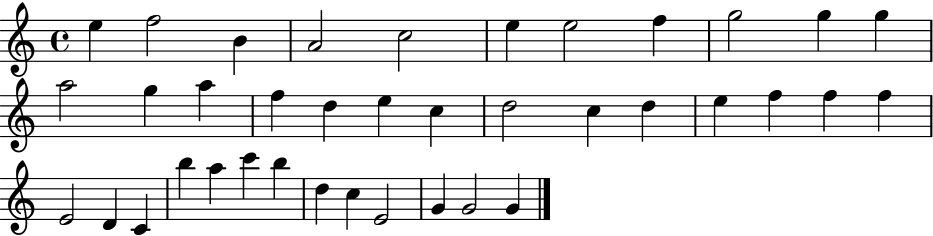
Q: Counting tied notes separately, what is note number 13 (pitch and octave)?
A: G5